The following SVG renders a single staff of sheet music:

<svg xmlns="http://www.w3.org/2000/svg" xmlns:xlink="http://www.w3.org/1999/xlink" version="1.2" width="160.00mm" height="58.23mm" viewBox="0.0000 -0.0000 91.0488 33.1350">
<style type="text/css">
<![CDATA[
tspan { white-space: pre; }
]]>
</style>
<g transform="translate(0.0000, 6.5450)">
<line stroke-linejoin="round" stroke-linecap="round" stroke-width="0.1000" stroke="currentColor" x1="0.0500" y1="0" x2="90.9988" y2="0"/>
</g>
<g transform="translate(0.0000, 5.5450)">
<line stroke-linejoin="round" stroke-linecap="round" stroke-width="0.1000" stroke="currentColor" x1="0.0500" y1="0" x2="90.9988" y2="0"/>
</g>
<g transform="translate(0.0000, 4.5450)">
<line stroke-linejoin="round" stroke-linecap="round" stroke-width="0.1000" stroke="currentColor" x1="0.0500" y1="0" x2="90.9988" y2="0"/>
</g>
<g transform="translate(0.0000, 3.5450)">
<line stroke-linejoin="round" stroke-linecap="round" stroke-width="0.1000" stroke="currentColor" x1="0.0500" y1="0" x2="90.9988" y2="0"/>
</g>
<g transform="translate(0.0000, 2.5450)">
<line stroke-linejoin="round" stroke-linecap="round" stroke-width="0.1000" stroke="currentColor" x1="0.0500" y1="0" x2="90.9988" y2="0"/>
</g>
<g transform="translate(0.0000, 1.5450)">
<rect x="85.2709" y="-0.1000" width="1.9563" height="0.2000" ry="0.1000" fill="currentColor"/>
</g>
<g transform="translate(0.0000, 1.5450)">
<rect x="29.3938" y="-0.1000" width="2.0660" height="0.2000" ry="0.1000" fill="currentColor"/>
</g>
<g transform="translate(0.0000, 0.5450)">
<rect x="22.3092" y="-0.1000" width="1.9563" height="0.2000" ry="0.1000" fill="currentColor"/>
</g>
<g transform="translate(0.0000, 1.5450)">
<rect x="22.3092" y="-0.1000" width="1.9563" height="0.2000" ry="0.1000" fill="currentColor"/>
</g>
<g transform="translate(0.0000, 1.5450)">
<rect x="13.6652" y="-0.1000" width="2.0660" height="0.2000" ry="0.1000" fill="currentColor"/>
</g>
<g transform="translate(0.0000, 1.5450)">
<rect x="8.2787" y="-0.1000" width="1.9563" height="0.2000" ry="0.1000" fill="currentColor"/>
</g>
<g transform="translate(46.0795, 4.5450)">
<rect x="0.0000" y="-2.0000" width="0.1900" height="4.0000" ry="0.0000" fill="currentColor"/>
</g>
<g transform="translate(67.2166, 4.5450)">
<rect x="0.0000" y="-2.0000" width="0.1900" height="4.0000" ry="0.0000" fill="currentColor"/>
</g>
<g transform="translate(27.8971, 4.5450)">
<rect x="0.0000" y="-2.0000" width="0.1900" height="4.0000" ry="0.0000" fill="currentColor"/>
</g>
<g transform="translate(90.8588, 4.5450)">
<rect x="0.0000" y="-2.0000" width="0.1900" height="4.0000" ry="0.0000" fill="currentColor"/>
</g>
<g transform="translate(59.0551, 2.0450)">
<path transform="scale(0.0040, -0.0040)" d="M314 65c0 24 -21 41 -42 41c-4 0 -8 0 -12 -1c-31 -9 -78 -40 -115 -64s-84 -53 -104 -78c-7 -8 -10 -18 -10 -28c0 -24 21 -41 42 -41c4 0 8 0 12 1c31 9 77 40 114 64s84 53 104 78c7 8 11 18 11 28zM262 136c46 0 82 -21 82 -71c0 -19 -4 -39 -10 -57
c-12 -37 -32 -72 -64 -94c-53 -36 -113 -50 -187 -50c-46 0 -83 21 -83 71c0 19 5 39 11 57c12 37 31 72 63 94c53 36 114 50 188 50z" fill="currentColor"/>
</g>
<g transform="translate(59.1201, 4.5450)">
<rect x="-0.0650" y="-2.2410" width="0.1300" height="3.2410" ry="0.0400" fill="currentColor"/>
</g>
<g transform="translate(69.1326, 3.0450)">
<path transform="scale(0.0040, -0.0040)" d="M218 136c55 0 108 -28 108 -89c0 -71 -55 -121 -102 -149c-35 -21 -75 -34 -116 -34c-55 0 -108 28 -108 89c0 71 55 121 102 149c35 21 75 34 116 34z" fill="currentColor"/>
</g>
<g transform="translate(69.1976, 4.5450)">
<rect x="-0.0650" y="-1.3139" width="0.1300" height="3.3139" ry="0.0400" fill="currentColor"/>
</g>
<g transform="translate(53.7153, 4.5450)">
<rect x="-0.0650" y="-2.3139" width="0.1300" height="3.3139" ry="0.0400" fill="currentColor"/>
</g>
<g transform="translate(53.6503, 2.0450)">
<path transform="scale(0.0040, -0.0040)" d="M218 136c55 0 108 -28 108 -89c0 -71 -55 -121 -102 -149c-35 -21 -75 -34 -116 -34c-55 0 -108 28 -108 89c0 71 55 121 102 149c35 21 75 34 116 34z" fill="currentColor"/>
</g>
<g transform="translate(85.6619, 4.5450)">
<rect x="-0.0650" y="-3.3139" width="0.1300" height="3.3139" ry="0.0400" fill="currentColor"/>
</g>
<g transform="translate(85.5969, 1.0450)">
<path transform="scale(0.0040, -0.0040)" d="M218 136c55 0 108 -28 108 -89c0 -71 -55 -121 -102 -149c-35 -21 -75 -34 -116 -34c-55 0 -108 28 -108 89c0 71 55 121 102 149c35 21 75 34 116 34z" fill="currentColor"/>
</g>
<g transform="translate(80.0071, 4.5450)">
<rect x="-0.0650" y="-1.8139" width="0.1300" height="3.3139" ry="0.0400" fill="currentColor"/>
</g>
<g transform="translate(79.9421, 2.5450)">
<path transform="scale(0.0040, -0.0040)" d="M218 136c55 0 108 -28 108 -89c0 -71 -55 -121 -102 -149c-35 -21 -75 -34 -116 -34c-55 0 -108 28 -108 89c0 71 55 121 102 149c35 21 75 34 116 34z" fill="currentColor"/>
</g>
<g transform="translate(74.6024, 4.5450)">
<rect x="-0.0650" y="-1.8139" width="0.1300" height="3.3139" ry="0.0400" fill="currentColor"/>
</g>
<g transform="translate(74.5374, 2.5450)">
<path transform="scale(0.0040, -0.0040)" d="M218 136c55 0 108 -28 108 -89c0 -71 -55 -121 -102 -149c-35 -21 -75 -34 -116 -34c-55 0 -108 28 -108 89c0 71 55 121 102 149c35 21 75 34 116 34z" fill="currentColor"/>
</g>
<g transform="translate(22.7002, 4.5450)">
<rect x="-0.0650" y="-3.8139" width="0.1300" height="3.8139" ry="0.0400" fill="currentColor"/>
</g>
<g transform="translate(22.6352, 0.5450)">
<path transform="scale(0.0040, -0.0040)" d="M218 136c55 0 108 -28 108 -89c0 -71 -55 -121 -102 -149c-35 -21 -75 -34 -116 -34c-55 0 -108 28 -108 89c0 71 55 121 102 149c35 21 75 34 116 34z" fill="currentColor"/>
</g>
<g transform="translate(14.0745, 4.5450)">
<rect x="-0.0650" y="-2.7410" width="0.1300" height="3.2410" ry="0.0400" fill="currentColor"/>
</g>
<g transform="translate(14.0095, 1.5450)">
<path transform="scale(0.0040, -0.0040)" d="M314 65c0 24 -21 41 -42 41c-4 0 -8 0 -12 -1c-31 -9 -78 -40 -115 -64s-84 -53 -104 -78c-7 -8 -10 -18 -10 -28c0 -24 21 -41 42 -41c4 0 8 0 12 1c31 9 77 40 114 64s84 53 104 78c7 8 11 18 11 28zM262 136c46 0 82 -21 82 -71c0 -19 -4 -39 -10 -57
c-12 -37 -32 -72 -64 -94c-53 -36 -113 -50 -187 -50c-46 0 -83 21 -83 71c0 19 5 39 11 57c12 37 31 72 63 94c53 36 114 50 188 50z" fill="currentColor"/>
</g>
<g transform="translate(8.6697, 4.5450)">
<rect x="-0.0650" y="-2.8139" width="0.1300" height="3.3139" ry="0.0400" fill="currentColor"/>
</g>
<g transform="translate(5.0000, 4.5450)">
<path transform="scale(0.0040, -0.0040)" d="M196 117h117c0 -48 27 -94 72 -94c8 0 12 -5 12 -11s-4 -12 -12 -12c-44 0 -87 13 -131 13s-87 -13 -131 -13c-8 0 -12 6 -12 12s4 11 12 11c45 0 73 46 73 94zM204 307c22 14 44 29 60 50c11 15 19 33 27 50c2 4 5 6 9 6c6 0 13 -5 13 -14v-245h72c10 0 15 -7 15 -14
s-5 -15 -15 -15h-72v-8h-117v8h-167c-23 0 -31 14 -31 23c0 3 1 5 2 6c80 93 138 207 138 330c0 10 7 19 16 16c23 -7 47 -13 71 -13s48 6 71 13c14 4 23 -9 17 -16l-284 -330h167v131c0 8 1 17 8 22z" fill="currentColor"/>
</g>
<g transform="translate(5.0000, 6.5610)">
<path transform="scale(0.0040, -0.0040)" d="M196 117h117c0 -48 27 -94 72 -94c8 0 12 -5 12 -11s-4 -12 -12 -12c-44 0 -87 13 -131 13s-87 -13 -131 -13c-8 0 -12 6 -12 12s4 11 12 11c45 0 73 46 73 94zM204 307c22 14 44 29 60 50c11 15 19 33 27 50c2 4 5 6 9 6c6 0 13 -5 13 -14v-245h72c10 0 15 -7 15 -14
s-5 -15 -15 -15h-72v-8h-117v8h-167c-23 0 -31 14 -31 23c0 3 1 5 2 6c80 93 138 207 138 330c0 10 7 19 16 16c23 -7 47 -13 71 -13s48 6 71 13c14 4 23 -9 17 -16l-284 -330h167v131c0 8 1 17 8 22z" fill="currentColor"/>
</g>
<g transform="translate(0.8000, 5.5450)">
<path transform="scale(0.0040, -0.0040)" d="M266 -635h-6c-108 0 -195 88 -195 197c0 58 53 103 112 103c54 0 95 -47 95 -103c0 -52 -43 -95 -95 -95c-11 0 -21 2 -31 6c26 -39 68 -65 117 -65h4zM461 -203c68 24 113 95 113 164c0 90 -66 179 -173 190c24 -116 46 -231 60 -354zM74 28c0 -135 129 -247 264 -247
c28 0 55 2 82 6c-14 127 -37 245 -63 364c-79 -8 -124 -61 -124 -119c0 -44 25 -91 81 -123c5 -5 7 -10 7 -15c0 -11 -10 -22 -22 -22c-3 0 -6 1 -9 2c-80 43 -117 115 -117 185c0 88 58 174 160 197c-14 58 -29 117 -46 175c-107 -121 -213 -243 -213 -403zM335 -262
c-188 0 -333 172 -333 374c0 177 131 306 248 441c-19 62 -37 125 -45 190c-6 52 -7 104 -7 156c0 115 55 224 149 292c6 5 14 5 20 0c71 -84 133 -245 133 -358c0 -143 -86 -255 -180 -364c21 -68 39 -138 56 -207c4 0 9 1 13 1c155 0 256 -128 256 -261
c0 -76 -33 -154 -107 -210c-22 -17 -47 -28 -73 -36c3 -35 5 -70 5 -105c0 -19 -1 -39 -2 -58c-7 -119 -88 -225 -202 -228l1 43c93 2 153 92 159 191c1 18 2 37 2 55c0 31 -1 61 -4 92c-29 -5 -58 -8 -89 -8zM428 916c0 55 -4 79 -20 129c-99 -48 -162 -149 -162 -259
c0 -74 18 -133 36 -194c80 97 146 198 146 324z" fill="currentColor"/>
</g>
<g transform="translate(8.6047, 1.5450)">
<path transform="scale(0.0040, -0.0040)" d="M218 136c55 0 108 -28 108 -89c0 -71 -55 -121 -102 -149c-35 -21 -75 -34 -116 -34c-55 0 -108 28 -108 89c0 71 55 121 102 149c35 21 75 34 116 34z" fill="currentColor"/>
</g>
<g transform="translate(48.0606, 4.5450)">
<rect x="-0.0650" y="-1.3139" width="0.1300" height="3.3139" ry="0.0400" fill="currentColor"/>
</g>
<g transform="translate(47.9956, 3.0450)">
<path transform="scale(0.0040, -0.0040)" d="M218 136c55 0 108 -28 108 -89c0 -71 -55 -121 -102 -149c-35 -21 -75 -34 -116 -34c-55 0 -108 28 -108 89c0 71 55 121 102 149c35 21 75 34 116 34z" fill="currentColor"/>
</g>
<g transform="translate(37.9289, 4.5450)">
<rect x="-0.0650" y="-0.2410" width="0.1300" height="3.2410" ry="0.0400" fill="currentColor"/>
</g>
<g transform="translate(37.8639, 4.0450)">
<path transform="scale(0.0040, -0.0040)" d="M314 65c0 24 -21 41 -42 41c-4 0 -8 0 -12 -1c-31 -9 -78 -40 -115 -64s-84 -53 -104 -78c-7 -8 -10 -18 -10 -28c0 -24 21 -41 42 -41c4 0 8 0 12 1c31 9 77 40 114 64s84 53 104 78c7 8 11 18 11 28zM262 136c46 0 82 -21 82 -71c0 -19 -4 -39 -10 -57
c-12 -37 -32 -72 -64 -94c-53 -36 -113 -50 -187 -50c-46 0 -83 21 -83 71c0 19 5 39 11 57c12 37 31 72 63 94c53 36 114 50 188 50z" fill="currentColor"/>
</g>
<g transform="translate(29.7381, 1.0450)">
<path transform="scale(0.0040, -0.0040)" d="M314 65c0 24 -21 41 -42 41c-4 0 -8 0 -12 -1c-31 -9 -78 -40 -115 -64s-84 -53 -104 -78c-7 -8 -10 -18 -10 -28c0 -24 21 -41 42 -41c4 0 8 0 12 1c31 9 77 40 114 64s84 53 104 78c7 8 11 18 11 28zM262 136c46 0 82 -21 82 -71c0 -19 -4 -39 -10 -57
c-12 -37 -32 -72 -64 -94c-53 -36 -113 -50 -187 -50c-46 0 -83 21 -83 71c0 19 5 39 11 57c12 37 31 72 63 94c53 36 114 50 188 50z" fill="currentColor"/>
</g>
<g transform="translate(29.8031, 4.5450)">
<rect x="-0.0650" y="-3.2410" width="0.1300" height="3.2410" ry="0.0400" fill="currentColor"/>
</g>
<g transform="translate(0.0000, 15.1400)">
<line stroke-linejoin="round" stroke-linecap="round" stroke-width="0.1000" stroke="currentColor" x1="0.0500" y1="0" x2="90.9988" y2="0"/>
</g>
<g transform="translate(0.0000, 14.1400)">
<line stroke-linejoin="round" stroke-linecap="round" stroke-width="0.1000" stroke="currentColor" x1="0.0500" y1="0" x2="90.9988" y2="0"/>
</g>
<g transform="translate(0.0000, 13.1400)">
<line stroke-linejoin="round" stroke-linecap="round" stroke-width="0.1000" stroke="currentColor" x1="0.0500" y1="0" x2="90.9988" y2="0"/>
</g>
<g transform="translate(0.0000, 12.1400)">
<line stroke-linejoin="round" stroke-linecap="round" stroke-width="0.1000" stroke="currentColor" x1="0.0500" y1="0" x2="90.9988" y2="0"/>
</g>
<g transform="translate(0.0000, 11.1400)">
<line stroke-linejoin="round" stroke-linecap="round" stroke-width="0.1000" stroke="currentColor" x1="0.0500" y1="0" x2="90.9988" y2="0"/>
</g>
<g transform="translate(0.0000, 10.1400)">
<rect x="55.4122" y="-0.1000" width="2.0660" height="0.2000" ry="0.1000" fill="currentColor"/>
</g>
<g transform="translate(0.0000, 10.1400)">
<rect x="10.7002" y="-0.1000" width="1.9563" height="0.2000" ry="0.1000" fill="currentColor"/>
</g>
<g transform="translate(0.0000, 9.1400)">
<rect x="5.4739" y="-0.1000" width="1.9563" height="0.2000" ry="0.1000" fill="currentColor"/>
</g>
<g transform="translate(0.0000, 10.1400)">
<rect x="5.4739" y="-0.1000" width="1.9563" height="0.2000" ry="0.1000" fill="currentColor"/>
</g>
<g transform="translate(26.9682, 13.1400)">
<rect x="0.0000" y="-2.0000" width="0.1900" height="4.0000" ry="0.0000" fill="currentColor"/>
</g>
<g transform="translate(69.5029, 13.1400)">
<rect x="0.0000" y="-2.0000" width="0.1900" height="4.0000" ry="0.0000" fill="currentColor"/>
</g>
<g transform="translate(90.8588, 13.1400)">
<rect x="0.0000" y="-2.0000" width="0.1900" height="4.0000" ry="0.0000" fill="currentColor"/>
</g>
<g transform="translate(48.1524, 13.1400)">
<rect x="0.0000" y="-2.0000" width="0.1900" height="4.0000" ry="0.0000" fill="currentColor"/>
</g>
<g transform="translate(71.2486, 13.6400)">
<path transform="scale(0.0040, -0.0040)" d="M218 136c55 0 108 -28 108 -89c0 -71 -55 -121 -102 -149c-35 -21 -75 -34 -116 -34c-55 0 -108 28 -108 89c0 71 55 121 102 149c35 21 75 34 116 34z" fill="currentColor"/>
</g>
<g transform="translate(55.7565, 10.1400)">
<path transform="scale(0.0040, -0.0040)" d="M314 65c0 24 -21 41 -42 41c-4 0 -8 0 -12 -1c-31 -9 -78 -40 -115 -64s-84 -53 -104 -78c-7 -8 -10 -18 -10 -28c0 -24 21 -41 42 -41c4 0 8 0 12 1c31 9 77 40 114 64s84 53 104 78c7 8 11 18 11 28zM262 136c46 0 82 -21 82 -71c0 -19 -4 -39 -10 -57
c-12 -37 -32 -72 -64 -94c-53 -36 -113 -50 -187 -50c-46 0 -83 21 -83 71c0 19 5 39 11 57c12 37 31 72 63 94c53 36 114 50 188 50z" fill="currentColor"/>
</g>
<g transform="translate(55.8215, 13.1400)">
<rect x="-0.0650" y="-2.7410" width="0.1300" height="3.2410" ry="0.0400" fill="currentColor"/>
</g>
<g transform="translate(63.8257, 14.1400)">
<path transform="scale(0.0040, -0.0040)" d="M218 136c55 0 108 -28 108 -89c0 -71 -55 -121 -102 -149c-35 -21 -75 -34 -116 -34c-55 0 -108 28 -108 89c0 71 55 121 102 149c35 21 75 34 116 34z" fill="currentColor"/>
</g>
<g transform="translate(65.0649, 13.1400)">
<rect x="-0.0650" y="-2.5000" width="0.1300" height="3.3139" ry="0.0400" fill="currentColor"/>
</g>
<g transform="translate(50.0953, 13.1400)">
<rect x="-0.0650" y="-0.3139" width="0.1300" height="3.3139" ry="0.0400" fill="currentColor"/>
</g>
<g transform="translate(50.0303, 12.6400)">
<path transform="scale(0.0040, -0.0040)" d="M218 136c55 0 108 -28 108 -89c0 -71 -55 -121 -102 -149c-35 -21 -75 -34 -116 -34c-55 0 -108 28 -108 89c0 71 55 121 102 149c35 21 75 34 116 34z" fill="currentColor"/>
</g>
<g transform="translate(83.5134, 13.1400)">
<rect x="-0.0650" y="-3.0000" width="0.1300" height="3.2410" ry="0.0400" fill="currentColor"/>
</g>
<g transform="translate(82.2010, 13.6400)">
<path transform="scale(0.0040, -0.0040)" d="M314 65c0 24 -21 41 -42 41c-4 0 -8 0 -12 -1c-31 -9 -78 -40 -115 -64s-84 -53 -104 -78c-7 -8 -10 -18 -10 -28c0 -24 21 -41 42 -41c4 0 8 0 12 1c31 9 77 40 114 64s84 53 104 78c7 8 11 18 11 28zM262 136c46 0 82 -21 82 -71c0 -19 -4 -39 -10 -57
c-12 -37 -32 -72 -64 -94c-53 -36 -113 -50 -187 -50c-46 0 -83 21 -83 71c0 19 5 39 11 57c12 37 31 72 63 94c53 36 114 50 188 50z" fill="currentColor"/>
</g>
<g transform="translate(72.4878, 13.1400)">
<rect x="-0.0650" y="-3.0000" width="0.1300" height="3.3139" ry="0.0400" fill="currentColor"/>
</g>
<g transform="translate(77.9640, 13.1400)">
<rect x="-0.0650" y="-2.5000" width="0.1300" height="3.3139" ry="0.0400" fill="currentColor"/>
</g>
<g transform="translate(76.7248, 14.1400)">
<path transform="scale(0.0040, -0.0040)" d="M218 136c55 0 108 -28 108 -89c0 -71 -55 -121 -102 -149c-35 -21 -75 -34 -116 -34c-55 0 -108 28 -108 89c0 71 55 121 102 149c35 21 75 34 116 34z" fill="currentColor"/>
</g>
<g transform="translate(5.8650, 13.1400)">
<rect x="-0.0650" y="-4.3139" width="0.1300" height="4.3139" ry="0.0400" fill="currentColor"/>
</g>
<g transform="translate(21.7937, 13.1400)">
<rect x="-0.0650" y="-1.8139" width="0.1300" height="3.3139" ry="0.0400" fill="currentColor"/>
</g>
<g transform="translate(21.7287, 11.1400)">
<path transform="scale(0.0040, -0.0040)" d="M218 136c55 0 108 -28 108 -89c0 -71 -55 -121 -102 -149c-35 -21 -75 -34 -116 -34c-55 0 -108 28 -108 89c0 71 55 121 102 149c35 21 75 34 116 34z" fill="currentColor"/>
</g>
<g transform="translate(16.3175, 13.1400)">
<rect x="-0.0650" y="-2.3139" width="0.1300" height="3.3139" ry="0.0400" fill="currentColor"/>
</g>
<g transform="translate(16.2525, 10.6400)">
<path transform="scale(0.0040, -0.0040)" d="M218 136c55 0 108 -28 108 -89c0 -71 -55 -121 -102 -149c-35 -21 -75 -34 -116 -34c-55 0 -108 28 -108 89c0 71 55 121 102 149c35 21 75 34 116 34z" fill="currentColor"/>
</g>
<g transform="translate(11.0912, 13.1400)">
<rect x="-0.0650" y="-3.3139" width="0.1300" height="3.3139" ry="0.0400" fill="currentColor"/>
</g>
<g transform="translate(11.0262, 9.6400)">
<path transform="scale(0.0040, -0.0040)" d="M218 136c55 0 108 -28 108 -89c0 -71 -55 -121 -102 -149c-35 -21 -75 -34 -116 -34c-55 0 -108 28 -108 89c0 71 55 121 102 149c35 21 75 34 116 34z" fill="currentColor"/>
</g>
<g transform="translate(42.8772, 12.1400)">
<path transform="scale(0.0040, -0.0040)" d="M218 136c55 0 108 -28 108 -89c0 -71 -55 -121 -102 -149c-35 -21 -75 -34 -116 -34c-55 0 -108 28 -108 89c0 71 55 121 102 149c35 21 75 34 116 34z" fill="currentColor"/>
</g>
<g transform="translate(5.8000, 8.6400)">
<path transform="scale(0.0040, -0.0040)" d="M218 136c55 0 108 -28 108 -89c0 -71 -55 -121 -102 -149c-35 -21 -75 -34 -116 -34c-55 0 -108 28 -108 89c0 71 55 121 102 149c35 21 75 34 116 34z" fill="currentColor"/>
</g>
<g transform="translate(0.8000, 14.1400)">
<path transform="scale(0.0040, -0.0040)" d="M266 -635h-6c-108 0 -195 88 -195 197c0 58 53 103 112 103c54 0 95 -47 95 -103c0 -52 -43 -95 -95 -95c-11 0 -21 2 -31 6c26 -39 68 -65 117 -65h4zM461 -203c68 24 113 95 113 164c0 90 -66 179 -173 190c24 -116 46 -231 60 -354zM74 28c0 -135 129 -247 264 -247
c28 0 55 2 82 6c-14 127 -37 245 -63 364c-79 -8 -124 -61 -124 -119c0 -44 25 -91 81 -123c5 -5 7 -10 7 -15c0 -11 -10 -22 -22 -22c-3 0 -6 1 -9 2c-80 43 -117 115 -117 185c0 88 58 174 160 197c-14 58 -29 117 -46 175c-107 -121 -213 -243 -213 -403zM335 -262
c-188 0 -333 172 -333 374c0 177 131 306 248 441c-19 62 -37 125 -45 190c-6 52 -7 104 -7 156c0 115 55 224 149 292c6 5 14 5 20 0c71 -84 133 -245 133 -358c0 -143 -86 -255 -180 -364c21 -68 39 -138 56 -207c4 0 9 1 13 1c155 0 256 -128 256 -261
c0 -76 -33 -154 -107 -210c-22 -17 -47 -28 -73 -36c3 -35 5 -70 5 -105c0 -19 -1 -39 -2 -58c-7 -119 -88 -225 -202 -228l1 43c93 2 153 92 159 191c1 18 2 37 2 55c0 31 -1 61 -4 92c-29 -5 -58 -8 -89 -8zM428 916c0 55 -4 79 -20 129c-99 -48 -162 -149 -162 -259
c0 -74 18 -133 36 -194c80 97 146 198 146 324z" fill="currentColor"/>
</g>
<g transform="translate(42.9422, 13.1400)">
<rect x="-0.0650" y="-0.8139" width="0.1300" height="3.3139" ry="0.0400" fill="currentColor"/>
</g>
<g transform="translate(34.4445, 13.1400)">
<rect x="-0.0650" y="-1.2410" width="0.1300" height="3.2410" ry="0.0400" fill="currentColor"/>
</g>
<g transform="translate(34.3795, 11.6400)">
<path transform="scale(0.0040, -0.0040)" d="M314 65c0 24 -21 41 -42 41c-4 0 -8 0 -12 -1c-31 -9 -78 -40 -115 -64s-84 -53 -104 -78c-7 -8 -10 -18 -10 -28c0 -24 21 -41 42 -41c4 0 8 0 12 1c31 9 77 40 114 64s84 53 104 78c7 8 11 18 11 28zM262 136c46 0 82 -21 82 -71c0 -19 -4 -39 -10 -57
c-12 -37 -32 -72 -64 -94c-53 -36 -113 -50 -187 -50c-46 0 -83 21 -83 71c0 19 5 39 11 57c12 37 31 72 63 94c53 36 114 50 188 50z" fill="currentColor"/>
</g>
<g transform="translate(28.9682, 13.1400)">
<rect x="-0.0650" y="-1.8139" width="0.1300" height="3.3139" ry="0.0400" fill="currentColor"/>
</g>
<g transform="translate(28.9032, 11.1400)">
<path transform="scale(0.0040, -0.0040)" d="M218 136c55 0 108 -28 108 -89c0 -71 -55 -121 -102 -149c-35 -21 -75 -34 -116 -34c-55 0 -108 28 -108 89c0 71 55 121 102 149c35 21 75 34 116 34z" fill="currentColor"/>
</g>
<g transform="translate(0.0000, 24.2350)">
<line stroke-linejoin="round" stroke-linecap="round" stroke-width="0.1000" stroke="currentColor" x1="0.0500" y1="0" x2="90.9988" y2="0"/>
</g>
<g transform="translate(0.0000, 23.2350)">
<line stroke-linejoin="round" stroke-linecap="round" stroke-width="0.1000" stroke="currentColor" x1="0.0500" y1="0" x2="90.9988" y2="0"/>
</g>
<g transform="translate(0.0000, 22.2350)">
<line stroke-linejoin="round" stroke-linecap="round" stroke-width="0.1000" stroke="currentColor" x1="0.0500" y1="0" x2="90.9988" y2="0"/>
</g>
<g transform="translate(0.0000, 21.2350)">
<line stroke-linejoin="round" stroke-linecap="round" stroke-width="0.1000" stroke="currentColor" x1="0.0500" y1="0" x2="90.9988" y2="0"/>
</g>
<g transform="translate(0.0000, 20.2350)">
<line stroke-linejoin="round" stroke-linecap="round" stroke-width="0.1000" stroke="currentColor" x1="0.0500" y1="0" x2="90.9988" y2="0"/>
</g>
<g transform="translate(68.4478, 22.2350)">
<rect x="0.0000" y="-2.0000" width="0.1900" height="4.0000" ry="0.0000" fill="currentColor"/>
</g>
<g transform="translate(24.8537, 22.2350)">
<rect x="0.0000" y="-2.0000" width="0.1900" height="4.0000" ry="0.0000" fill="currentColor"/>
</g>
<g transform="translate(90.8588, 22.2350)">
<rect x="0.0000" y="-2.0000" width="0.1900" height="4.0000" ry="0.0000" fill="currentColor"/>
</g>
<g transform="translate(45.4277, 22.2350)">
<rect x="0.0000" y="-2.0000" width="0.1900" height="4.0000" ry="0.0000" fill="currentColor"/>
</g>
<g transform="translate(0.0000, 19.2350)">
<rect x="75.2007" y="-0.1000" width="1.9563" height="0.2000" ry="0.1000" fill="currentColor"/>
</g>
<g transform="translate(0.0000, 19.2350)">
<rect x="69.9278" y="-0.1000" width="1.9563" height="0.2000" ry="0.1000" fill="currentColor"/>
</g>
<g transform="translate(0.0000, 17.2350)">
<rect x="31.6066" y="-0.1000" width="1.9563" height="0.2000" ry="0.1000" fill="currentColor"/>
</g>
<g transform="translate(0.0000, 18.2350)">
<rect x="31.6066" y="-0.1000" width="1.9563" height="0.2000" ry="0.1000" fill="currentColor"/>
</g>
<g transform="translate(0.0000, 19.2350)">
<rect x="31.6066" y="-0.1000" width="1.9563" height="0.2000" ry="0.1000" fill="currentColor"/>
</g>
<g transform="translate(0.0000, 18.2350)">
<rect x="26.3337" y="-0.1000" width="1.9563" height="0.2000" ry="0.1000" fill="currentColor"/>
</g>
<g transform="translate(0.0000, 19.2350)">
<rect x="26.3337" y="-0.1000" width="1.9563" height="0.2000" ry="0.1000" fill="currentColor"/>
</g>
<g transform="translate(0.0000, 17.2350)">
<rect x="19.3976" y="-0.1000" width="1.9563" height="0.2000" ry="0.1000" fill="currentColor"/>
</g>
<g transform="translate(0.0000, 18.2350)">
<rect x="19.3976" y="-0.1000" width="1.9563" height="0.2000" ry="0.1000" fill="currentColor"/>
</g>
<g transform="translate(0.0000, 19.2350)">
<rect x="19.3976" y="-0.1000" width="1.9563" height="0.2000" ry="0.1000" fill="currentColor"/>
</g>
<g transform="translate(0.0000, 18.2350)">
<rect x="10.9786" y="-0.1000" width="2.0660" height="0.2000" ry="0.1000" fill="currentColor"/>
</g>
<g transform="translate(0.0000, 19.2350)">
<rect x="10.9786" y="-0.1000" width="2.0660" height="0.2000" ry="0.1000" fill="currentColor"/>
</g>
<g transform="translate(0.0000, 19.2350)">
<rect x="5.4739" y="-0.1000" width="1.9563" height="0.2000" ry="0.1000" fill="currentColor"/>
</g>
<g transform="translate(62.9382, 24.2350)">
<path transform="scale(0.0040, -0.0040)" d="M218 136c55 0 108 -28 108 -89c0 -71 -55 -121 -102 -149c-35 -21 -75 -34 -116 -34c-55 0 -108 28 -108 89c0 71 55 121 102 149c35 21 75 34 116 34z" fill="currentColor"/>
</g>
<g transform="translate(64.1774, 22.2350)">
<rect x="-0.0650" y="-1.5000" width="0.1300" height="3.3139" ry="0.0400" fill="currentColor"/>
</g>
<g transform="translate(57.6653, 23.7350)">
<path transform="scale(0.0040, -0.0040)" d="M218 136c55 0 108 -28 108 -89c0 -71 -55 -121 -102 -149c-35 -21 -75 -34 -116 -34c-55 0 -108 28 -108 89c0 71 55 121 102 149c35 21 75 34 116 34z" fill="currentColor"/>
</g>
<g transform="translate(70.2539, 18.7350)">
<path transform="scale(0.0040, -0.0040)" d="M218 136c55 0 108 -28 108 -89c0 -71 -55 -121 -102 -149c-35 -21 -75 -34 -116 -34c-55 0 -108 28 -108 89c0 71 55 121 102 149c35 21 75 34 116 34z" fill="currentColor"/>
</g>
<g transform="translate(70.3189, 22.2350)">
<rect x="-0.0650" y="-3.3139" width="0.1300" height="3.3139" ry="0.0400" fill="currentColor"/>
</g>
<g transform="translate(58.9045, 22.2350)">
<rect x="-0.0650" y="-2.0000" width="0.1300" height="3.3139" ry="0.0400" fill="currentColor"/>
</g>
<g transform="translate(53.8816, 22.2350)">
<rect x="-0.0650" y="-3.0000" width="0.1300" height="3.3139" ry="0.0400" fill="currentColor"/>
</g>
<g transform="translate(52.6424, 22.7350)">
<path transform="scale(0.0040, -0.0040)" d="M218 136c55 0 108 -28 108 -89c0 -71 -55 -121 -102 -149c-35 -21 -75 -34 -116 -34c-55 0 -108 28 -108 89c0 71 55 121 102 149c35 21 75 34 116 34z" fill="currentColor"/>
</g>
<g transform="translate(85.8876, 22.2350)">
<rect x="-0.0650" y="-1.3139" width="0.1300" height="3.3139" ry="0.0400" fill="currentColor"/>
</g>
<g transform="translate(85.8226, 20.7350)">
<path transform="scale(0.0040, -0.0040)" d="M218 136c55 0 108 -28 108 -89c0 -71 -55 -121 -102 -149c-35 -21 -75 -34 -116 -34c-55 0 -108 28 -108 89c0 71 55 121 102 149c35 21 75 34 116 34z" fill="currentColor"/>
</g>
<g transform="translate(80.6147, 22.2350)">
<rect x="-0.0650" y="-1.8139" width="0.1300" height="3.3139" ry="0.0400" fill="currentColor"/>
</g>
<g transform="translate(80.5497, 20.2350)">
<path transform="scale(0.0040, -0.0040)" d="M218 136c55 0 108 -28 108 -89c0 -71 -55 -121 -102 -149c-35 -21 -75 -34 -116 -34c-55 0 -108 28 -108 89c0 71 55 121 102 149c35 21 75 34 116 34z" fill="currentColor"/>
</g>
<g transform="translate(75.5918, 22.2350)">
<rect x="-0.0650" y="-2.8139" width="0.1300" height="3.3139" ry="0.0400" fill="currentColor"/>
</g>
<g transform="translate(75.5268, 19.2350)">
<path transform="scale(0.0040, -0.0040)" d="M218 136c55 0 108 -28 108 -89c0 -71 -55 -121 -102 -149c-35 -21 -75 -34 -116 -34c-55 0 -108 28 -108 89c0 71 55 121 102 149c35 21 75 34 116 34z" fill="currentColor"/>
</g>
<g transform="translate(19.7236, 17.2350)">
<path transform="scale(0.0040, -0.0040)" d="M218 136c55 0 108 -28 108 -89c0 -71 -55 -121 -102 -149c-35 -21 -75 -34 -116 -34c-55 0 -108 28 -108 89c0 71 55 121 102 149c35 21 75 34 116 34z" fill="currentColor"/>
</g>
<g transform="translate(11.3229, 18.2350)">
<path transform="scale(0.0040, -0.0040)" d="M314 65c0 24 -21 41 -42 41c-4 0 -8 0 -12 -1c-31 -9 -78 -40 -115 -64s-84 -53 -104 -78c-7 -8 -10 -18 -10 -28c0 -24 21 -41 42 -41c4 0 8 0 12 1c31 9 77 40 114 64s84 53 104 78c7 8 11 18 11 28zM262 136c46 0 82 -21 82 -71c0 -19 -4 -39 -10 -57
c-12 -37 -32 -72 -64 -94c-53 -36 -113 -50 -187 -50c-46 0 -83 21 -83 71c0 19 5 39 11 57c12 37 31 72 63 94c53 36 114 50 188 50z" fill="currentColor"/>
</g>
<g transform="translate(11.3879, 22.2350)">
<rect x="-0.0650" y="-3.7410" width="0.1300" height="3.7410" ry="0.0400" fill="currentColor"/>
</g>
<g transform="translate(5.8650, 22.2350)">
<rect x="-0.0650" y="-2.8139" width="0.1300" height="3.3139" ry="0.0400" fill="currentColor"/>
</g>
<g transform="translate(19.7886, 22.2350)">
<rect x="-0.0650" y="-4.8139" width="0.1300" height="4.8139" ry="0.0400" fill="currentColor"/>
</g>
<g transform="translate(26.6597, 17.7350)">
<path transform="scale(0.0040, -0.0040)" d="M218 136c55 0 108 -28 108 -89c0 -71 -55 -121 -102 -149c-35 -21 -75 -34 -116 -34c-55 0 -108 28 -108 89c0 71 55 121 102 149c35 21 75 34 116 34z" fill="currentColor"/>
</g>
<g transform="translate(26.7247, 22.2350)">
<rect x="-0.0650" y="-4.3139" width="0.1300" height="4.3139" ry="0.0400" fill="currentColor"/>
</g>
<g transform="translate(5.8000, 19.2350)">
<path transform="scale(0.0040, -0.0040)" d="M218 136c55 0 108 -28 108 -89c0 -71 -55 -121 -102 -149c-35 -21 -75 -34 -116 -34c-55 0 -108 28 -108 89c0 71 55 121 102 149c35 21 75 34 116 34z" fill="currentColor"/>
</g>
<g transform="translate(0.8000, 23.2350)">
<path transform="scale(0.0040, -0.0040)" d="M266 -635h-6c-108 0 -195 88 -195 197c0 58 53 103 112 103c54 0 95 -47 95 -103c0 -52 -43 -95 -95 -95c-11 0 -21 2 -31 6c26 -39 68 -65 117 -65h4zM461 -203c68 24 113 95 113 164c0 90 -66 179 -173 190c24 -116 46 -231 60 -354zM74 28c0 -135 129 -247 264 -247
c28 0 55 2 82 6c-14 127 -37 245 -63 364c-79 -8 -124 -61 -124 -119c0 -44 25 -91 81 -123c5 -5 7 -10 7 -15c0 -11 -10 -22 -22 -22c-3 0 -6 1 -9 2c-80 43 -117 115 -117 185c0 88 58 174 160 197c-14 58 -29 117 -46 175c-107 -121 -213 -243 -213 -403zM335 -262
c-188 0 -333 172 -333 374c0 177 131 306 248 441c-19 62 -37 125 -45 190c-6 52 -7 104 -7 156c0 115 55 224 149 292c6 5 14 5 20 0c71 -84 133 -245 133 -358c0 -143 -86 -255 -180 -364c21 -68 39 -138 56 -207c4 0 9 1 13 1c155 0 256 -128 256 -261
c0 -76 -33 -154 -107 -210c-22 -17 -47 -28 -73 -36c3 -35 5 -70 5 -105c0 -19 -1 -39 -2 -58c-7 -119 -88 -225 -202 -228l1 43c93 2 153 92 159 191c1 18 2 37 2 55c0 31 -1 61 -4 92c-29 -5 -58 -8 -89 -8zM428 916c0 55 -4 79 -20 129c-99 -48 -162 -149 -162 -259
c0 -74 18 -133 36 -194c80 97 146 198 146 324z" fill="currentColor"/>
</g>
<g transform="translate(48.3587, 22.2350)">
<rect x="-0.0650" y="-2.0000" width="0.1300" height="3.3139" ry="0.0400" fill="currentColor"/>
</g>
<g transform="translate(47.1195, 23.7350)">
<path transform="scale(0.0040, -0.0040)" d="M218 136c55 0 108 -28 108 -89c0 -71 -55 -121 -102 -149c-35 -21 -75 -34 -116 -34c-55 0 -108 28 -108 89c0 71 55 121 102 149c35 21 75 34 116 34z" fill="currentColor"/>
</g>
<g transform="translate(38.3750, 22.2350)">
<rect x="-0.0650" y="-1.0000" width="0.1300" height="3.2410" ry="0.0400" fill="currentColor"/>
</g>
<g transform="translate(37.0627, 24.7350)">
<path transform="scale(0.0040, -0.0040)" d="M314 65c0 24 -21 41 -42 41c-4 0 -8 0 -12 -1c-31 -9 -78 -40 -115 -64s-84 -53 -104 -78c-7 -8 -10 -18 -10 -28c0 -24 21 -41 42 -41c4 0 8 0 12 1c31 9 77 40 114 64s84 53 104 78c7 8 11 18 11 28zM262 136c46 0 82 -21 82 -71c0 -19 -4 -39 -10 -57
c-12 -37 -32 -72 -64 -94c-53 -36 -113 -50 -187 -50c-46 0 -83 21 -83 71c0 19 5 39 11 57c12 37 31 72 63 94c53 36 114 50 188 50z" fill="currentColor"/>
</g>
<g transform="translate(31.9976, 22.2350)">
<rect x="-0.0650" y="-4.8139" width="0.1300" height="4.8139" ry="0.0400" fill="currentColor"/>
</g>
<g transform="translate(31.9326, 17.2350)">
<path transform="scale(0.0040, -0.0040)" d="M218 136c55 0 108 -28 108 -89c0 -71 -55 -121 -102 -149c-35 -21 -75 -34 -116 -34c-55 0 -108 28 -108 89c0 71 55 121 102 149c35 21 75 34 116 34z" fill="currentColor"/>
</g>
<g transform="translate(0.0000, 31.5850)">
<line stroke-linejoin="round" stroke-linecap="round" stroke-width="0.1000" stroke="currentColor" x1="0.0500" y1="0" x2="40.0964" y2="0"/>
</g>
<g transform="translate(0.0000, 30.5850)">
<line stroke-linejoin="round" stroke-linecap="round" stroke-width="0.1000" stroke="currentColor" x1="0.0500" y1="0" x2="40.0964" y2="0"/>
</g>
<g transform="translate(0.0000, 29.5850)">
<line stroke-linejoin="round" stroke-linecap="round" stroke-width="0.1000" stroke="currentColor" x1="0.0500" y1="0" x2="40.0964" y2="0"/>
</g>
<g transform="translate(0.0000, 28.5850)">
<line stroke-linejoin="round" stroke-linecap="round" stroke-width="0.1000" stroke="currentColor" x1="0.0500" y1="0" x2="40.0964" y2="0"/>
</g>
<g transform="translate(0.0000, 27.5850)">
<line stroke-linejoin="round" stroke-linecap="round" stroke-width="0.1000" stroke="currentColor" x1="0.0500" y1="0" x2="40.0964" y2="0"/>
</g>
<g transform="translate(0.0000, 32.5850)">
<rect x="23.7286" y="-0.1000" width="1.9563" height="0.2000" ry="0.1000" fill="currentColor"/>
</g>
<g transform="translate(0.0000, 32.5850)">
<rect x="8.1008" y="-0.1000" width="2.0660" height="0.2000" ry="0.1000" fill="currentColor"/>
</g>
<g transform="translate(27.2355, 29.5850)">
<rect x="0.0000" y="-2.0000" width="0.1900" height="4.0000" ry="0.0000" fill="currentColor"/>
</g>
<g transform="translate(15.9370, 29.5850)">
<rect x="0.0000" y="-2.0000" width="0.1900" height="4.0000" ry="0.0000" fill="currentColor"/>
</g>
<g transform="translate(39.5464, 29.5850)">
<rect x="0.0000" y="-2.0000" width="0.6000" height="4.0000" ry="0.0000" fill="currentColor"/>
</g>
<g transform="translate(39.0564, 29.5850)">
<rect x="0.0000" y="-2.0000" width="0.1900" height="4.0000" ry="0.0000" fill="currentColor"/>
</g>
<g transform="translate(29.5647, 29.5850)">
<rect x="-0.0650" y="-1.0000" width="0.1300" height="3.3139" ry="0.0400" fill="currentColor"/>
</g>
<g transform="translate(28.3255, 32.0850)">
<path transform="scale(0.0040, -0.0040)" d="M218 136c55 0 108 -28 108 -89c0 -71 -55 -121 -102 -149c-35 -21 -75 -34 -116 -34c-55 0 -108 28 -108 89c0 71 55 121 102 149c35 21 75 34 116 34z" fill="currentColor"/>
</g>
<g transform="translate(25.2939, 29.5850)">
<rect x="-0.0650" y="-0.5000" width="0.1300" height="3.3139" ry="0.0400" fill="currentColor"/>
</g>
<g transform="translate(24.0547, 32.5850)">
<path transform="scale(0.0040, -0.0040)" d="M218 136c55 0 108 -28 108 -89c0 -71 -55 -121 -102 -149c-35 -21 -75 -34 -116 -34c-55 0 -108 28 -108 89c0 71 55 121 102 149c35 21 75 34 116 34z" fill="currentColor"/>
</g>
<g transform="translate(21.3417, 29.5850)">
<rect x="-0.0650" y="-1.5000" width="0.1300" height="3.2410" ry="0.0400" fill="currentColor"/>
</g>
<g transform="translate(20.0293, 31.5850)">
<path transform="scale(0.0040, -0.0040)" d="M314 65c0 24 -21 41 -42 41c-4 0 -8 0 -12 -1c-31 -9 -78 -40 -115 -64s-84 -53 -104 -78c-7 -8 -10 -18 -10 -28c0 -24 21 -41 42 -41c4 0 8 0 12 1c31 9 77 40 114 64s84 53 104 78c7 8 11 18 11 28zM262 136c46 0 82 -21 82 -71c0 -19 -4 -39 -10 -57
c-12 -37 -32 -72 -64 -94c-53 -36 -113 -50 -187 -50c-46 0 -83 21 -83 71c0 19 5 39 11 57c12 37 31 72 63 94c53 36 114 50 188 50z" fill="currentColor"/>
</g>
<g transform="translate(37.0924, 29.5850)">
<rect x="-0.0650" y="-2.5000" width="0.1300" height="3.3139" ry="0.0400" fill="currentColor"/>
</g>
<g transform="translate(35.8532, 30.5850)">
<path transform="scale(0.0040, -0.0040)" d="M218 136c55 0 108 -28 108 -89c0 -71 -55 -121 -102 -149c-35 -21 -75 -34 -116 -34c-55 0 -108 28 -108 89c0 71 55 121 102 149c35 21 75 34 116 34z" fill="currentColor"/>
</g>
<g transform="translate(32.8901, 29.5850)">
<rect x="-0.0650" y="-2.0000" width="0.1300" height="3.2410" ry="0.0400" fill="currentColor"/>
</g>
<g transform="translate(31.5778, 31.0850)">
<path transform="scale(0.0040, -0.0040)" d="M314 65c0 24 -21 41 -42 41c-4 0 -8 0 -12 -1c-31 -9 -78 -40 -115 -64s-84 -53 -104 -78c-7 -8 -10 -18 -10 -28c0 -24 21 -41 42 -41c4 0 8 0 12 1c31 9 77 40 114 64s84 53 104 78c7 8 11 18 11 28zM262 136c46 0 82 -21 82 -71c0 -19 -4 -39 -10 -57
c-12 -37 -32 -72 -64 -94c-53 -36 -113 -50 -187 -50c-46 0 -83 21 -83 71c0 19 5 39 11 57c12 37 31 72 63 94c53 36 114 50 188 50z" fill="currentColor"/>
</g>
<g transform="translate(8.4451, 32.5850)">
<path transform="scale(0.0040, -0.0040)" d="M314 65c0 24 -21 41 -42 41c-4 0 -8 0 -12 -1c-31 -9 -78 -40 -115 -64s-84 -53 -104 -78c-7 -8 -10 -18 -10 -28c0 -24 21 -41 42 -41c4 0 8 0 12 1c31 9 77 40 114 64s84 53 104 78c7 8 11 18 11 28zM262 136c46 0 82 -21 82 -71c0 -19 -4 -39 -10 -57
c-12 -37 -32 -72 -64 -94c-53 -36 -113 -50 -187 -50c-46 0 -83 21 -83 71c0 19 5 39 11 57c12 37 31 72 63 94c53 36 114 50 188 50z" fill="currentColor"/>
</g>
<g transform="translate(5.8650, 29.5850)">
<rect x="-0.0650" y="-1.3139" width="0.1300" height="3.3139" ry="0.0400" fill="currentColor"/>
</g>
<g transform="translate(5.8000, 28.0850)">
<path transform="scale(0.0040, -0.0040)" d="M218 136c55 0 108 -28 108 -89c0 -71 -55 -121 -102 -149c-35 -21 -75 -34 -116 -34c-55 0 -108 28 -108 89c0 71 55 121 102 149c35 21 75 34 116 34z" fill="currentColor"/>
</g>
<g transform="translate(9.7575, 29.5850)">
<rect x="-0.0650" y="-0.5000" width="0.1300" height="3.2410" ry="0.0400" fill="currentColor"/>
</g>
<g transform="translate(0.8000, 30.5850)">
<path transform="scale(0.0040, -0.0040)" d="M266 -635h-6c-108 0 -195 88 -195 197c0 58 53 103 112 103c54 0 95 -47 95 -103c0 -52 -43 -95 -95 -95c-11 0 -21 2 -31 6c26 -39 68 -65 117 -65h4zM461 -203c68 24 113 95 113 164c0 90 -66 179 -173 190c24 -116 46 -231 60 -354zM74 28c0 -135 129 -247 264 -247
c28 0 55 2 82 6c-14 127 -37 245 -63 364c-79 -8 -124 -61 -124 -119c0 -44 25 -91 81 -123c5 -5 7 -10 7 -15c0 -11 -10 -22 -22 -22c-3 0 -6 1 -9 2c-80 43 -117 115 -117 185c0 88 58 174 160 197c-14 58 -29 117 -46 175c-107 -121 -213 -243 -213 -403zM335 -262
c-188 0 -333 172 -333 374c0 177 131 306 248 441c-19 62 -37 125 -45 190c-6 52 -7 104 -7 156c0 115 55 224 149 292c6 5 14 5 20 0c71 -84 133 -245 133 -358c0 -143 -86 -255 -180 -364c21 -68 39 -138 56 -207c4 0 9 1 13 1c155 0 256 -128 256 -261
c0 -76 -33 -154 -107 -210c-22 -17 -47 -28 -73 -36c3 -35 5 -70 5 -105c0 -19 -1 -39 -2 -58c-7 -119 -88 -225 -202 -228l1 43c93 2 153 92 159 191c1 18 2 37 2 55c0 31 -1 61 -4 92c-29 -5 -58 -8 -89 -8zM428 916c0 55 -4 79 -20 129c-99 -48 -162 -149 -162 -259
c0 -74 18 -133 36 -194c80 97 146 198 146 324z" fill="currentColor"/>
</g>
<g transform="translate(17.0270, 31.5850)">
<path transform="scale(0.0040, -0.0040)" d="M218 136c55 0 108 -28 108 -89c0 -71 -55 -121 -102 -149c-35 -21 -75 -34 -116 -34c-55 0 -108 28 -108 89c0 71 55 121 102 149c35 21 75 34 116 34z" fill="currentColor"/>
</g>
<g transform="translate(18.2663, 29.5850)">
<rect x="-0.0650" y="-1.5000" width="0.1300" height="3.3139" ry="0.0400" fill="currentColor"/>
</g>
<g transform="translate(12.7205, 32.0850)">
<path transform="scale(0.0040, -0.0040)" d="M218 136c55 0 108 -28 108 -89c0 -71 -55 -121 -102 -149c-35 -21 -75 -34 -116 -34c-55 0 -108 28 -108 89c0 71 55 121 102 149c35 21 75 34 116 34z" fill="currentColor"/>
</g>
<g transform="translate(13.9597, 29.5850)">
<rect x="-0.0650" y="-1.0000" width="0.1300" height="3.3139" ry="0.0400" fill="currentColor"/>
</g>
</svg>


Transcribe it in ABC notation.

X:1
T:
M:4/4
L:1/8
K:C
a2 a4 c'2 | b4 c4 | e2 g2 g4 | e2 f2 f2 b2 |
d'2 b2 g2 f2 | f2 e4 d2 | c2 a4 G2 | A2 G2 A4 |
a2 c'4 e'2 | d'2 e'2 D4 | F2 A2 F2 E2 | b2 a2 f2 e2 |
e2 C4 D2 | E2 E4 C2 | D2 F4 G2 |]